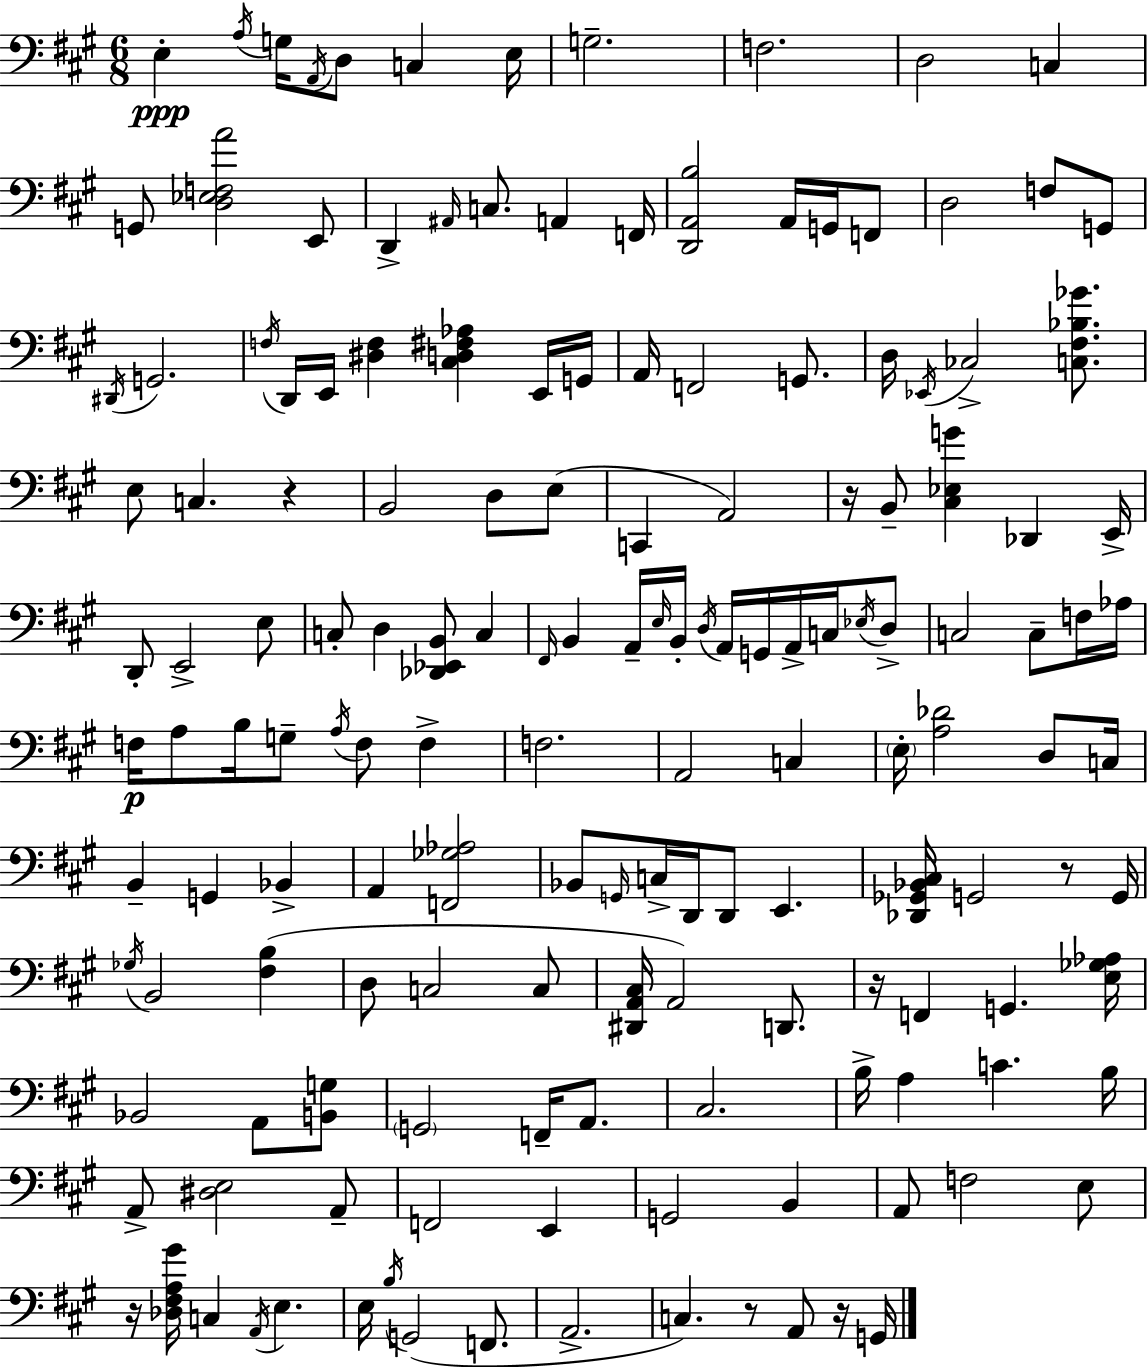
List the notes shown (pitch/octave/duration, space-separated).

E3/q {A3/s} G3/s {A2/s} D3/e C3/q E3/s G3/h. F3/h. D3/h C3/q G2/e [D3,Eb3,F3,A4]/h E2/e D2/q {A#2/s} C3/e. A2/q F2/s [D2,A2,B3]/h A2/s G2/s F2/e D3/h F3/e G2/e {D#2/s} G2/h. {F3/s} D2/s E2/s [D#3,F3]/q [C#3,D3,F#3,Ab3]/q E2/s G2/s A2/s F2/h G2/e. D3/s {Eb2/s} Cb3/h [C3,F#3,Bb3,Gb4]/e. E3/e C3/q. R/q B2/h D3/e E3/e C2/q A2/h R/s B2/e [C#3,Eb3,G4]/q Db2/q E2/s D2/e E2/h E3/e C3/e D3/q [Db2,Eb2,B2]/e C3/q {F#2/s} B2/q A2/s {E3/s} B2/s {D3/s} A2/s G2/s A2/s C3/s {Eb3/s} D3/e C3/h C3/e F3/s Ab3/s F3/s A3/e B3/s G3/e {A3/s} F3/e F3/q F3/h. A2/h C3/q E3/s [A3,Db4]/h D3/e C3/s B2/q G2/q Bb2/q A2/q [F2,Gb3,Ab3]/h Bb2/e {G2/s} C3/s D2/s D2/e E2/q. [Db2,Gb2,Bb2,C#3]/s G2/h R/e G2/s {Gb3/s} B2/h [F#3,B3]/q D3/e C3/h C3/e [D#2,A2,C#3]/s A2/h D2/e. R/s F2/q G2/q. [E3,Gb3,Ab3]/s Bb2/h A2/e [B2,G3]/e G2/h F2/s A2/e. C#3/h. B3/s A3/q C4/q. B3/s A2/e [D#3,E3]/h A2/e F2/h E2/q G2/h B2/q A2/e F3/h E3/e R/s [Db3,F#3,A3,G#4]/s C3/q {A2/s} E3/q. E3/s {B3/s} G2/h F2/e. A2/h. C3/q. R/e A2/e R/s G2/s